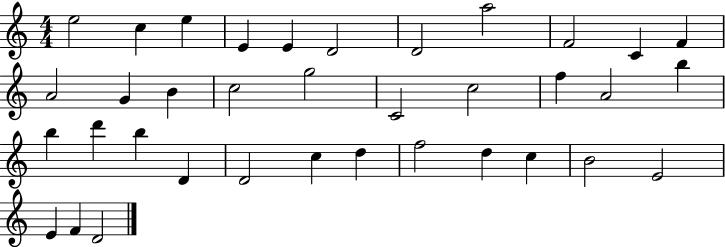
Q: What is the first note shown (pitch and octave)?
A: E5